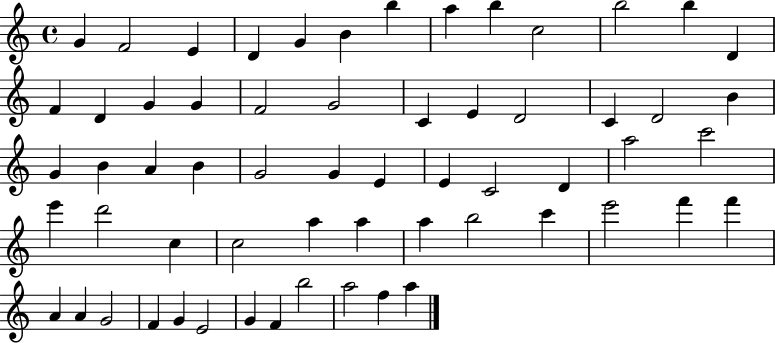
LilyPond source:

{
  \clef treble
  \time 4/4
  \defaultTimeSignature
  \key c \major
  g'4 f'2 e'4 | d'4 g'4 b'4 b''4 | a''4 b''4 c''2 | b''2 b''4 d'4 | \break f'4 d'4 g'4 g'4 | f'2 g'2 | c'4 e'4 d'2 | c'4 d'2 b'4 | \break g'4 b'4 a'4 b'4 | g'2 g'4 e'4 | e'4 c'2 d'4 | a''2 c'''2 | \break e'''4 d'''2 c''4 | c''2 a''4 a''4 | a''4 b''2 c'''4 | e'''2 f'''4 f'''4 | \break a'4 a'4 g'2 | f'4 g'4 e'2 | g'4 f'4 b''2 | a''2 f''4 a''4 | \break \bar "|."
}